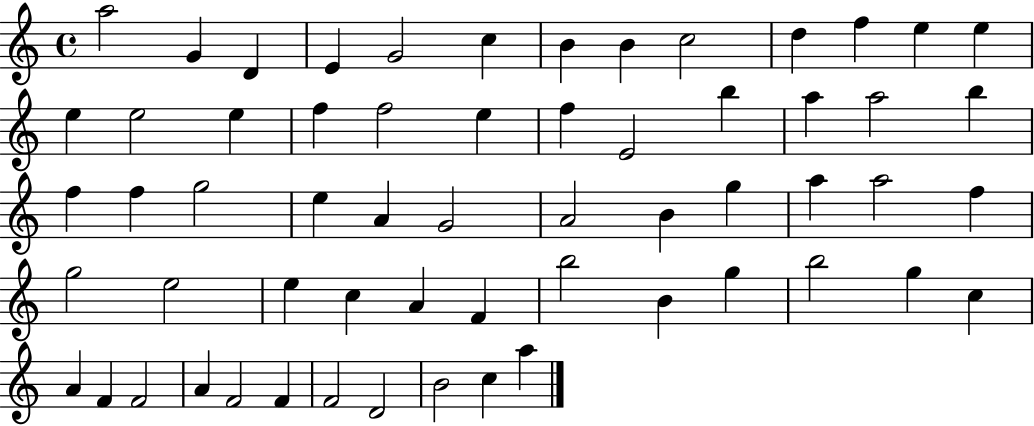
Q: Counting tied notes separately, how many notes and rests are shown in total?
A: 60